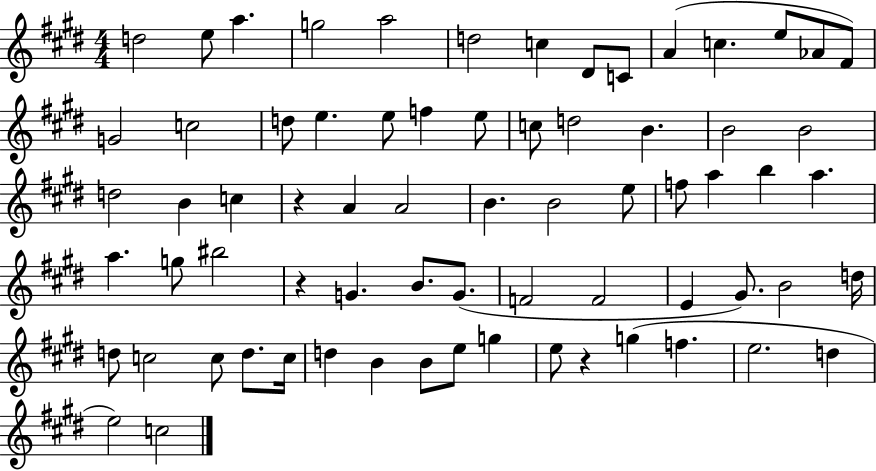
D5/h E5/e A5/q. G5/h A5/h D5/h C5/q D#4/e C4/e A4/q C5/q. E5/e Ab4/e F#4/e G4/h C5/h D5/e E5/q. E5/e F5/q E5/e C5/e D5/h B4/q. B4/h B4/h D5/h B4/q C5/q R/q A4/q A4/h B4/q. B4/h E5/e F5/e A5/q B5/q A5/q. A5/q. G5/e B#5/h R/q G4/q. B4/e. G4/e. F4/h F4/h E4/q G#4/e. B4/h D5/s D5/e C5/h C5/e D5/e. C5/s D5/q B4/q B4/e E5/e G5/q E5/e R/q G5/q F5/q. E5/h. D5/q E5/h C5/h